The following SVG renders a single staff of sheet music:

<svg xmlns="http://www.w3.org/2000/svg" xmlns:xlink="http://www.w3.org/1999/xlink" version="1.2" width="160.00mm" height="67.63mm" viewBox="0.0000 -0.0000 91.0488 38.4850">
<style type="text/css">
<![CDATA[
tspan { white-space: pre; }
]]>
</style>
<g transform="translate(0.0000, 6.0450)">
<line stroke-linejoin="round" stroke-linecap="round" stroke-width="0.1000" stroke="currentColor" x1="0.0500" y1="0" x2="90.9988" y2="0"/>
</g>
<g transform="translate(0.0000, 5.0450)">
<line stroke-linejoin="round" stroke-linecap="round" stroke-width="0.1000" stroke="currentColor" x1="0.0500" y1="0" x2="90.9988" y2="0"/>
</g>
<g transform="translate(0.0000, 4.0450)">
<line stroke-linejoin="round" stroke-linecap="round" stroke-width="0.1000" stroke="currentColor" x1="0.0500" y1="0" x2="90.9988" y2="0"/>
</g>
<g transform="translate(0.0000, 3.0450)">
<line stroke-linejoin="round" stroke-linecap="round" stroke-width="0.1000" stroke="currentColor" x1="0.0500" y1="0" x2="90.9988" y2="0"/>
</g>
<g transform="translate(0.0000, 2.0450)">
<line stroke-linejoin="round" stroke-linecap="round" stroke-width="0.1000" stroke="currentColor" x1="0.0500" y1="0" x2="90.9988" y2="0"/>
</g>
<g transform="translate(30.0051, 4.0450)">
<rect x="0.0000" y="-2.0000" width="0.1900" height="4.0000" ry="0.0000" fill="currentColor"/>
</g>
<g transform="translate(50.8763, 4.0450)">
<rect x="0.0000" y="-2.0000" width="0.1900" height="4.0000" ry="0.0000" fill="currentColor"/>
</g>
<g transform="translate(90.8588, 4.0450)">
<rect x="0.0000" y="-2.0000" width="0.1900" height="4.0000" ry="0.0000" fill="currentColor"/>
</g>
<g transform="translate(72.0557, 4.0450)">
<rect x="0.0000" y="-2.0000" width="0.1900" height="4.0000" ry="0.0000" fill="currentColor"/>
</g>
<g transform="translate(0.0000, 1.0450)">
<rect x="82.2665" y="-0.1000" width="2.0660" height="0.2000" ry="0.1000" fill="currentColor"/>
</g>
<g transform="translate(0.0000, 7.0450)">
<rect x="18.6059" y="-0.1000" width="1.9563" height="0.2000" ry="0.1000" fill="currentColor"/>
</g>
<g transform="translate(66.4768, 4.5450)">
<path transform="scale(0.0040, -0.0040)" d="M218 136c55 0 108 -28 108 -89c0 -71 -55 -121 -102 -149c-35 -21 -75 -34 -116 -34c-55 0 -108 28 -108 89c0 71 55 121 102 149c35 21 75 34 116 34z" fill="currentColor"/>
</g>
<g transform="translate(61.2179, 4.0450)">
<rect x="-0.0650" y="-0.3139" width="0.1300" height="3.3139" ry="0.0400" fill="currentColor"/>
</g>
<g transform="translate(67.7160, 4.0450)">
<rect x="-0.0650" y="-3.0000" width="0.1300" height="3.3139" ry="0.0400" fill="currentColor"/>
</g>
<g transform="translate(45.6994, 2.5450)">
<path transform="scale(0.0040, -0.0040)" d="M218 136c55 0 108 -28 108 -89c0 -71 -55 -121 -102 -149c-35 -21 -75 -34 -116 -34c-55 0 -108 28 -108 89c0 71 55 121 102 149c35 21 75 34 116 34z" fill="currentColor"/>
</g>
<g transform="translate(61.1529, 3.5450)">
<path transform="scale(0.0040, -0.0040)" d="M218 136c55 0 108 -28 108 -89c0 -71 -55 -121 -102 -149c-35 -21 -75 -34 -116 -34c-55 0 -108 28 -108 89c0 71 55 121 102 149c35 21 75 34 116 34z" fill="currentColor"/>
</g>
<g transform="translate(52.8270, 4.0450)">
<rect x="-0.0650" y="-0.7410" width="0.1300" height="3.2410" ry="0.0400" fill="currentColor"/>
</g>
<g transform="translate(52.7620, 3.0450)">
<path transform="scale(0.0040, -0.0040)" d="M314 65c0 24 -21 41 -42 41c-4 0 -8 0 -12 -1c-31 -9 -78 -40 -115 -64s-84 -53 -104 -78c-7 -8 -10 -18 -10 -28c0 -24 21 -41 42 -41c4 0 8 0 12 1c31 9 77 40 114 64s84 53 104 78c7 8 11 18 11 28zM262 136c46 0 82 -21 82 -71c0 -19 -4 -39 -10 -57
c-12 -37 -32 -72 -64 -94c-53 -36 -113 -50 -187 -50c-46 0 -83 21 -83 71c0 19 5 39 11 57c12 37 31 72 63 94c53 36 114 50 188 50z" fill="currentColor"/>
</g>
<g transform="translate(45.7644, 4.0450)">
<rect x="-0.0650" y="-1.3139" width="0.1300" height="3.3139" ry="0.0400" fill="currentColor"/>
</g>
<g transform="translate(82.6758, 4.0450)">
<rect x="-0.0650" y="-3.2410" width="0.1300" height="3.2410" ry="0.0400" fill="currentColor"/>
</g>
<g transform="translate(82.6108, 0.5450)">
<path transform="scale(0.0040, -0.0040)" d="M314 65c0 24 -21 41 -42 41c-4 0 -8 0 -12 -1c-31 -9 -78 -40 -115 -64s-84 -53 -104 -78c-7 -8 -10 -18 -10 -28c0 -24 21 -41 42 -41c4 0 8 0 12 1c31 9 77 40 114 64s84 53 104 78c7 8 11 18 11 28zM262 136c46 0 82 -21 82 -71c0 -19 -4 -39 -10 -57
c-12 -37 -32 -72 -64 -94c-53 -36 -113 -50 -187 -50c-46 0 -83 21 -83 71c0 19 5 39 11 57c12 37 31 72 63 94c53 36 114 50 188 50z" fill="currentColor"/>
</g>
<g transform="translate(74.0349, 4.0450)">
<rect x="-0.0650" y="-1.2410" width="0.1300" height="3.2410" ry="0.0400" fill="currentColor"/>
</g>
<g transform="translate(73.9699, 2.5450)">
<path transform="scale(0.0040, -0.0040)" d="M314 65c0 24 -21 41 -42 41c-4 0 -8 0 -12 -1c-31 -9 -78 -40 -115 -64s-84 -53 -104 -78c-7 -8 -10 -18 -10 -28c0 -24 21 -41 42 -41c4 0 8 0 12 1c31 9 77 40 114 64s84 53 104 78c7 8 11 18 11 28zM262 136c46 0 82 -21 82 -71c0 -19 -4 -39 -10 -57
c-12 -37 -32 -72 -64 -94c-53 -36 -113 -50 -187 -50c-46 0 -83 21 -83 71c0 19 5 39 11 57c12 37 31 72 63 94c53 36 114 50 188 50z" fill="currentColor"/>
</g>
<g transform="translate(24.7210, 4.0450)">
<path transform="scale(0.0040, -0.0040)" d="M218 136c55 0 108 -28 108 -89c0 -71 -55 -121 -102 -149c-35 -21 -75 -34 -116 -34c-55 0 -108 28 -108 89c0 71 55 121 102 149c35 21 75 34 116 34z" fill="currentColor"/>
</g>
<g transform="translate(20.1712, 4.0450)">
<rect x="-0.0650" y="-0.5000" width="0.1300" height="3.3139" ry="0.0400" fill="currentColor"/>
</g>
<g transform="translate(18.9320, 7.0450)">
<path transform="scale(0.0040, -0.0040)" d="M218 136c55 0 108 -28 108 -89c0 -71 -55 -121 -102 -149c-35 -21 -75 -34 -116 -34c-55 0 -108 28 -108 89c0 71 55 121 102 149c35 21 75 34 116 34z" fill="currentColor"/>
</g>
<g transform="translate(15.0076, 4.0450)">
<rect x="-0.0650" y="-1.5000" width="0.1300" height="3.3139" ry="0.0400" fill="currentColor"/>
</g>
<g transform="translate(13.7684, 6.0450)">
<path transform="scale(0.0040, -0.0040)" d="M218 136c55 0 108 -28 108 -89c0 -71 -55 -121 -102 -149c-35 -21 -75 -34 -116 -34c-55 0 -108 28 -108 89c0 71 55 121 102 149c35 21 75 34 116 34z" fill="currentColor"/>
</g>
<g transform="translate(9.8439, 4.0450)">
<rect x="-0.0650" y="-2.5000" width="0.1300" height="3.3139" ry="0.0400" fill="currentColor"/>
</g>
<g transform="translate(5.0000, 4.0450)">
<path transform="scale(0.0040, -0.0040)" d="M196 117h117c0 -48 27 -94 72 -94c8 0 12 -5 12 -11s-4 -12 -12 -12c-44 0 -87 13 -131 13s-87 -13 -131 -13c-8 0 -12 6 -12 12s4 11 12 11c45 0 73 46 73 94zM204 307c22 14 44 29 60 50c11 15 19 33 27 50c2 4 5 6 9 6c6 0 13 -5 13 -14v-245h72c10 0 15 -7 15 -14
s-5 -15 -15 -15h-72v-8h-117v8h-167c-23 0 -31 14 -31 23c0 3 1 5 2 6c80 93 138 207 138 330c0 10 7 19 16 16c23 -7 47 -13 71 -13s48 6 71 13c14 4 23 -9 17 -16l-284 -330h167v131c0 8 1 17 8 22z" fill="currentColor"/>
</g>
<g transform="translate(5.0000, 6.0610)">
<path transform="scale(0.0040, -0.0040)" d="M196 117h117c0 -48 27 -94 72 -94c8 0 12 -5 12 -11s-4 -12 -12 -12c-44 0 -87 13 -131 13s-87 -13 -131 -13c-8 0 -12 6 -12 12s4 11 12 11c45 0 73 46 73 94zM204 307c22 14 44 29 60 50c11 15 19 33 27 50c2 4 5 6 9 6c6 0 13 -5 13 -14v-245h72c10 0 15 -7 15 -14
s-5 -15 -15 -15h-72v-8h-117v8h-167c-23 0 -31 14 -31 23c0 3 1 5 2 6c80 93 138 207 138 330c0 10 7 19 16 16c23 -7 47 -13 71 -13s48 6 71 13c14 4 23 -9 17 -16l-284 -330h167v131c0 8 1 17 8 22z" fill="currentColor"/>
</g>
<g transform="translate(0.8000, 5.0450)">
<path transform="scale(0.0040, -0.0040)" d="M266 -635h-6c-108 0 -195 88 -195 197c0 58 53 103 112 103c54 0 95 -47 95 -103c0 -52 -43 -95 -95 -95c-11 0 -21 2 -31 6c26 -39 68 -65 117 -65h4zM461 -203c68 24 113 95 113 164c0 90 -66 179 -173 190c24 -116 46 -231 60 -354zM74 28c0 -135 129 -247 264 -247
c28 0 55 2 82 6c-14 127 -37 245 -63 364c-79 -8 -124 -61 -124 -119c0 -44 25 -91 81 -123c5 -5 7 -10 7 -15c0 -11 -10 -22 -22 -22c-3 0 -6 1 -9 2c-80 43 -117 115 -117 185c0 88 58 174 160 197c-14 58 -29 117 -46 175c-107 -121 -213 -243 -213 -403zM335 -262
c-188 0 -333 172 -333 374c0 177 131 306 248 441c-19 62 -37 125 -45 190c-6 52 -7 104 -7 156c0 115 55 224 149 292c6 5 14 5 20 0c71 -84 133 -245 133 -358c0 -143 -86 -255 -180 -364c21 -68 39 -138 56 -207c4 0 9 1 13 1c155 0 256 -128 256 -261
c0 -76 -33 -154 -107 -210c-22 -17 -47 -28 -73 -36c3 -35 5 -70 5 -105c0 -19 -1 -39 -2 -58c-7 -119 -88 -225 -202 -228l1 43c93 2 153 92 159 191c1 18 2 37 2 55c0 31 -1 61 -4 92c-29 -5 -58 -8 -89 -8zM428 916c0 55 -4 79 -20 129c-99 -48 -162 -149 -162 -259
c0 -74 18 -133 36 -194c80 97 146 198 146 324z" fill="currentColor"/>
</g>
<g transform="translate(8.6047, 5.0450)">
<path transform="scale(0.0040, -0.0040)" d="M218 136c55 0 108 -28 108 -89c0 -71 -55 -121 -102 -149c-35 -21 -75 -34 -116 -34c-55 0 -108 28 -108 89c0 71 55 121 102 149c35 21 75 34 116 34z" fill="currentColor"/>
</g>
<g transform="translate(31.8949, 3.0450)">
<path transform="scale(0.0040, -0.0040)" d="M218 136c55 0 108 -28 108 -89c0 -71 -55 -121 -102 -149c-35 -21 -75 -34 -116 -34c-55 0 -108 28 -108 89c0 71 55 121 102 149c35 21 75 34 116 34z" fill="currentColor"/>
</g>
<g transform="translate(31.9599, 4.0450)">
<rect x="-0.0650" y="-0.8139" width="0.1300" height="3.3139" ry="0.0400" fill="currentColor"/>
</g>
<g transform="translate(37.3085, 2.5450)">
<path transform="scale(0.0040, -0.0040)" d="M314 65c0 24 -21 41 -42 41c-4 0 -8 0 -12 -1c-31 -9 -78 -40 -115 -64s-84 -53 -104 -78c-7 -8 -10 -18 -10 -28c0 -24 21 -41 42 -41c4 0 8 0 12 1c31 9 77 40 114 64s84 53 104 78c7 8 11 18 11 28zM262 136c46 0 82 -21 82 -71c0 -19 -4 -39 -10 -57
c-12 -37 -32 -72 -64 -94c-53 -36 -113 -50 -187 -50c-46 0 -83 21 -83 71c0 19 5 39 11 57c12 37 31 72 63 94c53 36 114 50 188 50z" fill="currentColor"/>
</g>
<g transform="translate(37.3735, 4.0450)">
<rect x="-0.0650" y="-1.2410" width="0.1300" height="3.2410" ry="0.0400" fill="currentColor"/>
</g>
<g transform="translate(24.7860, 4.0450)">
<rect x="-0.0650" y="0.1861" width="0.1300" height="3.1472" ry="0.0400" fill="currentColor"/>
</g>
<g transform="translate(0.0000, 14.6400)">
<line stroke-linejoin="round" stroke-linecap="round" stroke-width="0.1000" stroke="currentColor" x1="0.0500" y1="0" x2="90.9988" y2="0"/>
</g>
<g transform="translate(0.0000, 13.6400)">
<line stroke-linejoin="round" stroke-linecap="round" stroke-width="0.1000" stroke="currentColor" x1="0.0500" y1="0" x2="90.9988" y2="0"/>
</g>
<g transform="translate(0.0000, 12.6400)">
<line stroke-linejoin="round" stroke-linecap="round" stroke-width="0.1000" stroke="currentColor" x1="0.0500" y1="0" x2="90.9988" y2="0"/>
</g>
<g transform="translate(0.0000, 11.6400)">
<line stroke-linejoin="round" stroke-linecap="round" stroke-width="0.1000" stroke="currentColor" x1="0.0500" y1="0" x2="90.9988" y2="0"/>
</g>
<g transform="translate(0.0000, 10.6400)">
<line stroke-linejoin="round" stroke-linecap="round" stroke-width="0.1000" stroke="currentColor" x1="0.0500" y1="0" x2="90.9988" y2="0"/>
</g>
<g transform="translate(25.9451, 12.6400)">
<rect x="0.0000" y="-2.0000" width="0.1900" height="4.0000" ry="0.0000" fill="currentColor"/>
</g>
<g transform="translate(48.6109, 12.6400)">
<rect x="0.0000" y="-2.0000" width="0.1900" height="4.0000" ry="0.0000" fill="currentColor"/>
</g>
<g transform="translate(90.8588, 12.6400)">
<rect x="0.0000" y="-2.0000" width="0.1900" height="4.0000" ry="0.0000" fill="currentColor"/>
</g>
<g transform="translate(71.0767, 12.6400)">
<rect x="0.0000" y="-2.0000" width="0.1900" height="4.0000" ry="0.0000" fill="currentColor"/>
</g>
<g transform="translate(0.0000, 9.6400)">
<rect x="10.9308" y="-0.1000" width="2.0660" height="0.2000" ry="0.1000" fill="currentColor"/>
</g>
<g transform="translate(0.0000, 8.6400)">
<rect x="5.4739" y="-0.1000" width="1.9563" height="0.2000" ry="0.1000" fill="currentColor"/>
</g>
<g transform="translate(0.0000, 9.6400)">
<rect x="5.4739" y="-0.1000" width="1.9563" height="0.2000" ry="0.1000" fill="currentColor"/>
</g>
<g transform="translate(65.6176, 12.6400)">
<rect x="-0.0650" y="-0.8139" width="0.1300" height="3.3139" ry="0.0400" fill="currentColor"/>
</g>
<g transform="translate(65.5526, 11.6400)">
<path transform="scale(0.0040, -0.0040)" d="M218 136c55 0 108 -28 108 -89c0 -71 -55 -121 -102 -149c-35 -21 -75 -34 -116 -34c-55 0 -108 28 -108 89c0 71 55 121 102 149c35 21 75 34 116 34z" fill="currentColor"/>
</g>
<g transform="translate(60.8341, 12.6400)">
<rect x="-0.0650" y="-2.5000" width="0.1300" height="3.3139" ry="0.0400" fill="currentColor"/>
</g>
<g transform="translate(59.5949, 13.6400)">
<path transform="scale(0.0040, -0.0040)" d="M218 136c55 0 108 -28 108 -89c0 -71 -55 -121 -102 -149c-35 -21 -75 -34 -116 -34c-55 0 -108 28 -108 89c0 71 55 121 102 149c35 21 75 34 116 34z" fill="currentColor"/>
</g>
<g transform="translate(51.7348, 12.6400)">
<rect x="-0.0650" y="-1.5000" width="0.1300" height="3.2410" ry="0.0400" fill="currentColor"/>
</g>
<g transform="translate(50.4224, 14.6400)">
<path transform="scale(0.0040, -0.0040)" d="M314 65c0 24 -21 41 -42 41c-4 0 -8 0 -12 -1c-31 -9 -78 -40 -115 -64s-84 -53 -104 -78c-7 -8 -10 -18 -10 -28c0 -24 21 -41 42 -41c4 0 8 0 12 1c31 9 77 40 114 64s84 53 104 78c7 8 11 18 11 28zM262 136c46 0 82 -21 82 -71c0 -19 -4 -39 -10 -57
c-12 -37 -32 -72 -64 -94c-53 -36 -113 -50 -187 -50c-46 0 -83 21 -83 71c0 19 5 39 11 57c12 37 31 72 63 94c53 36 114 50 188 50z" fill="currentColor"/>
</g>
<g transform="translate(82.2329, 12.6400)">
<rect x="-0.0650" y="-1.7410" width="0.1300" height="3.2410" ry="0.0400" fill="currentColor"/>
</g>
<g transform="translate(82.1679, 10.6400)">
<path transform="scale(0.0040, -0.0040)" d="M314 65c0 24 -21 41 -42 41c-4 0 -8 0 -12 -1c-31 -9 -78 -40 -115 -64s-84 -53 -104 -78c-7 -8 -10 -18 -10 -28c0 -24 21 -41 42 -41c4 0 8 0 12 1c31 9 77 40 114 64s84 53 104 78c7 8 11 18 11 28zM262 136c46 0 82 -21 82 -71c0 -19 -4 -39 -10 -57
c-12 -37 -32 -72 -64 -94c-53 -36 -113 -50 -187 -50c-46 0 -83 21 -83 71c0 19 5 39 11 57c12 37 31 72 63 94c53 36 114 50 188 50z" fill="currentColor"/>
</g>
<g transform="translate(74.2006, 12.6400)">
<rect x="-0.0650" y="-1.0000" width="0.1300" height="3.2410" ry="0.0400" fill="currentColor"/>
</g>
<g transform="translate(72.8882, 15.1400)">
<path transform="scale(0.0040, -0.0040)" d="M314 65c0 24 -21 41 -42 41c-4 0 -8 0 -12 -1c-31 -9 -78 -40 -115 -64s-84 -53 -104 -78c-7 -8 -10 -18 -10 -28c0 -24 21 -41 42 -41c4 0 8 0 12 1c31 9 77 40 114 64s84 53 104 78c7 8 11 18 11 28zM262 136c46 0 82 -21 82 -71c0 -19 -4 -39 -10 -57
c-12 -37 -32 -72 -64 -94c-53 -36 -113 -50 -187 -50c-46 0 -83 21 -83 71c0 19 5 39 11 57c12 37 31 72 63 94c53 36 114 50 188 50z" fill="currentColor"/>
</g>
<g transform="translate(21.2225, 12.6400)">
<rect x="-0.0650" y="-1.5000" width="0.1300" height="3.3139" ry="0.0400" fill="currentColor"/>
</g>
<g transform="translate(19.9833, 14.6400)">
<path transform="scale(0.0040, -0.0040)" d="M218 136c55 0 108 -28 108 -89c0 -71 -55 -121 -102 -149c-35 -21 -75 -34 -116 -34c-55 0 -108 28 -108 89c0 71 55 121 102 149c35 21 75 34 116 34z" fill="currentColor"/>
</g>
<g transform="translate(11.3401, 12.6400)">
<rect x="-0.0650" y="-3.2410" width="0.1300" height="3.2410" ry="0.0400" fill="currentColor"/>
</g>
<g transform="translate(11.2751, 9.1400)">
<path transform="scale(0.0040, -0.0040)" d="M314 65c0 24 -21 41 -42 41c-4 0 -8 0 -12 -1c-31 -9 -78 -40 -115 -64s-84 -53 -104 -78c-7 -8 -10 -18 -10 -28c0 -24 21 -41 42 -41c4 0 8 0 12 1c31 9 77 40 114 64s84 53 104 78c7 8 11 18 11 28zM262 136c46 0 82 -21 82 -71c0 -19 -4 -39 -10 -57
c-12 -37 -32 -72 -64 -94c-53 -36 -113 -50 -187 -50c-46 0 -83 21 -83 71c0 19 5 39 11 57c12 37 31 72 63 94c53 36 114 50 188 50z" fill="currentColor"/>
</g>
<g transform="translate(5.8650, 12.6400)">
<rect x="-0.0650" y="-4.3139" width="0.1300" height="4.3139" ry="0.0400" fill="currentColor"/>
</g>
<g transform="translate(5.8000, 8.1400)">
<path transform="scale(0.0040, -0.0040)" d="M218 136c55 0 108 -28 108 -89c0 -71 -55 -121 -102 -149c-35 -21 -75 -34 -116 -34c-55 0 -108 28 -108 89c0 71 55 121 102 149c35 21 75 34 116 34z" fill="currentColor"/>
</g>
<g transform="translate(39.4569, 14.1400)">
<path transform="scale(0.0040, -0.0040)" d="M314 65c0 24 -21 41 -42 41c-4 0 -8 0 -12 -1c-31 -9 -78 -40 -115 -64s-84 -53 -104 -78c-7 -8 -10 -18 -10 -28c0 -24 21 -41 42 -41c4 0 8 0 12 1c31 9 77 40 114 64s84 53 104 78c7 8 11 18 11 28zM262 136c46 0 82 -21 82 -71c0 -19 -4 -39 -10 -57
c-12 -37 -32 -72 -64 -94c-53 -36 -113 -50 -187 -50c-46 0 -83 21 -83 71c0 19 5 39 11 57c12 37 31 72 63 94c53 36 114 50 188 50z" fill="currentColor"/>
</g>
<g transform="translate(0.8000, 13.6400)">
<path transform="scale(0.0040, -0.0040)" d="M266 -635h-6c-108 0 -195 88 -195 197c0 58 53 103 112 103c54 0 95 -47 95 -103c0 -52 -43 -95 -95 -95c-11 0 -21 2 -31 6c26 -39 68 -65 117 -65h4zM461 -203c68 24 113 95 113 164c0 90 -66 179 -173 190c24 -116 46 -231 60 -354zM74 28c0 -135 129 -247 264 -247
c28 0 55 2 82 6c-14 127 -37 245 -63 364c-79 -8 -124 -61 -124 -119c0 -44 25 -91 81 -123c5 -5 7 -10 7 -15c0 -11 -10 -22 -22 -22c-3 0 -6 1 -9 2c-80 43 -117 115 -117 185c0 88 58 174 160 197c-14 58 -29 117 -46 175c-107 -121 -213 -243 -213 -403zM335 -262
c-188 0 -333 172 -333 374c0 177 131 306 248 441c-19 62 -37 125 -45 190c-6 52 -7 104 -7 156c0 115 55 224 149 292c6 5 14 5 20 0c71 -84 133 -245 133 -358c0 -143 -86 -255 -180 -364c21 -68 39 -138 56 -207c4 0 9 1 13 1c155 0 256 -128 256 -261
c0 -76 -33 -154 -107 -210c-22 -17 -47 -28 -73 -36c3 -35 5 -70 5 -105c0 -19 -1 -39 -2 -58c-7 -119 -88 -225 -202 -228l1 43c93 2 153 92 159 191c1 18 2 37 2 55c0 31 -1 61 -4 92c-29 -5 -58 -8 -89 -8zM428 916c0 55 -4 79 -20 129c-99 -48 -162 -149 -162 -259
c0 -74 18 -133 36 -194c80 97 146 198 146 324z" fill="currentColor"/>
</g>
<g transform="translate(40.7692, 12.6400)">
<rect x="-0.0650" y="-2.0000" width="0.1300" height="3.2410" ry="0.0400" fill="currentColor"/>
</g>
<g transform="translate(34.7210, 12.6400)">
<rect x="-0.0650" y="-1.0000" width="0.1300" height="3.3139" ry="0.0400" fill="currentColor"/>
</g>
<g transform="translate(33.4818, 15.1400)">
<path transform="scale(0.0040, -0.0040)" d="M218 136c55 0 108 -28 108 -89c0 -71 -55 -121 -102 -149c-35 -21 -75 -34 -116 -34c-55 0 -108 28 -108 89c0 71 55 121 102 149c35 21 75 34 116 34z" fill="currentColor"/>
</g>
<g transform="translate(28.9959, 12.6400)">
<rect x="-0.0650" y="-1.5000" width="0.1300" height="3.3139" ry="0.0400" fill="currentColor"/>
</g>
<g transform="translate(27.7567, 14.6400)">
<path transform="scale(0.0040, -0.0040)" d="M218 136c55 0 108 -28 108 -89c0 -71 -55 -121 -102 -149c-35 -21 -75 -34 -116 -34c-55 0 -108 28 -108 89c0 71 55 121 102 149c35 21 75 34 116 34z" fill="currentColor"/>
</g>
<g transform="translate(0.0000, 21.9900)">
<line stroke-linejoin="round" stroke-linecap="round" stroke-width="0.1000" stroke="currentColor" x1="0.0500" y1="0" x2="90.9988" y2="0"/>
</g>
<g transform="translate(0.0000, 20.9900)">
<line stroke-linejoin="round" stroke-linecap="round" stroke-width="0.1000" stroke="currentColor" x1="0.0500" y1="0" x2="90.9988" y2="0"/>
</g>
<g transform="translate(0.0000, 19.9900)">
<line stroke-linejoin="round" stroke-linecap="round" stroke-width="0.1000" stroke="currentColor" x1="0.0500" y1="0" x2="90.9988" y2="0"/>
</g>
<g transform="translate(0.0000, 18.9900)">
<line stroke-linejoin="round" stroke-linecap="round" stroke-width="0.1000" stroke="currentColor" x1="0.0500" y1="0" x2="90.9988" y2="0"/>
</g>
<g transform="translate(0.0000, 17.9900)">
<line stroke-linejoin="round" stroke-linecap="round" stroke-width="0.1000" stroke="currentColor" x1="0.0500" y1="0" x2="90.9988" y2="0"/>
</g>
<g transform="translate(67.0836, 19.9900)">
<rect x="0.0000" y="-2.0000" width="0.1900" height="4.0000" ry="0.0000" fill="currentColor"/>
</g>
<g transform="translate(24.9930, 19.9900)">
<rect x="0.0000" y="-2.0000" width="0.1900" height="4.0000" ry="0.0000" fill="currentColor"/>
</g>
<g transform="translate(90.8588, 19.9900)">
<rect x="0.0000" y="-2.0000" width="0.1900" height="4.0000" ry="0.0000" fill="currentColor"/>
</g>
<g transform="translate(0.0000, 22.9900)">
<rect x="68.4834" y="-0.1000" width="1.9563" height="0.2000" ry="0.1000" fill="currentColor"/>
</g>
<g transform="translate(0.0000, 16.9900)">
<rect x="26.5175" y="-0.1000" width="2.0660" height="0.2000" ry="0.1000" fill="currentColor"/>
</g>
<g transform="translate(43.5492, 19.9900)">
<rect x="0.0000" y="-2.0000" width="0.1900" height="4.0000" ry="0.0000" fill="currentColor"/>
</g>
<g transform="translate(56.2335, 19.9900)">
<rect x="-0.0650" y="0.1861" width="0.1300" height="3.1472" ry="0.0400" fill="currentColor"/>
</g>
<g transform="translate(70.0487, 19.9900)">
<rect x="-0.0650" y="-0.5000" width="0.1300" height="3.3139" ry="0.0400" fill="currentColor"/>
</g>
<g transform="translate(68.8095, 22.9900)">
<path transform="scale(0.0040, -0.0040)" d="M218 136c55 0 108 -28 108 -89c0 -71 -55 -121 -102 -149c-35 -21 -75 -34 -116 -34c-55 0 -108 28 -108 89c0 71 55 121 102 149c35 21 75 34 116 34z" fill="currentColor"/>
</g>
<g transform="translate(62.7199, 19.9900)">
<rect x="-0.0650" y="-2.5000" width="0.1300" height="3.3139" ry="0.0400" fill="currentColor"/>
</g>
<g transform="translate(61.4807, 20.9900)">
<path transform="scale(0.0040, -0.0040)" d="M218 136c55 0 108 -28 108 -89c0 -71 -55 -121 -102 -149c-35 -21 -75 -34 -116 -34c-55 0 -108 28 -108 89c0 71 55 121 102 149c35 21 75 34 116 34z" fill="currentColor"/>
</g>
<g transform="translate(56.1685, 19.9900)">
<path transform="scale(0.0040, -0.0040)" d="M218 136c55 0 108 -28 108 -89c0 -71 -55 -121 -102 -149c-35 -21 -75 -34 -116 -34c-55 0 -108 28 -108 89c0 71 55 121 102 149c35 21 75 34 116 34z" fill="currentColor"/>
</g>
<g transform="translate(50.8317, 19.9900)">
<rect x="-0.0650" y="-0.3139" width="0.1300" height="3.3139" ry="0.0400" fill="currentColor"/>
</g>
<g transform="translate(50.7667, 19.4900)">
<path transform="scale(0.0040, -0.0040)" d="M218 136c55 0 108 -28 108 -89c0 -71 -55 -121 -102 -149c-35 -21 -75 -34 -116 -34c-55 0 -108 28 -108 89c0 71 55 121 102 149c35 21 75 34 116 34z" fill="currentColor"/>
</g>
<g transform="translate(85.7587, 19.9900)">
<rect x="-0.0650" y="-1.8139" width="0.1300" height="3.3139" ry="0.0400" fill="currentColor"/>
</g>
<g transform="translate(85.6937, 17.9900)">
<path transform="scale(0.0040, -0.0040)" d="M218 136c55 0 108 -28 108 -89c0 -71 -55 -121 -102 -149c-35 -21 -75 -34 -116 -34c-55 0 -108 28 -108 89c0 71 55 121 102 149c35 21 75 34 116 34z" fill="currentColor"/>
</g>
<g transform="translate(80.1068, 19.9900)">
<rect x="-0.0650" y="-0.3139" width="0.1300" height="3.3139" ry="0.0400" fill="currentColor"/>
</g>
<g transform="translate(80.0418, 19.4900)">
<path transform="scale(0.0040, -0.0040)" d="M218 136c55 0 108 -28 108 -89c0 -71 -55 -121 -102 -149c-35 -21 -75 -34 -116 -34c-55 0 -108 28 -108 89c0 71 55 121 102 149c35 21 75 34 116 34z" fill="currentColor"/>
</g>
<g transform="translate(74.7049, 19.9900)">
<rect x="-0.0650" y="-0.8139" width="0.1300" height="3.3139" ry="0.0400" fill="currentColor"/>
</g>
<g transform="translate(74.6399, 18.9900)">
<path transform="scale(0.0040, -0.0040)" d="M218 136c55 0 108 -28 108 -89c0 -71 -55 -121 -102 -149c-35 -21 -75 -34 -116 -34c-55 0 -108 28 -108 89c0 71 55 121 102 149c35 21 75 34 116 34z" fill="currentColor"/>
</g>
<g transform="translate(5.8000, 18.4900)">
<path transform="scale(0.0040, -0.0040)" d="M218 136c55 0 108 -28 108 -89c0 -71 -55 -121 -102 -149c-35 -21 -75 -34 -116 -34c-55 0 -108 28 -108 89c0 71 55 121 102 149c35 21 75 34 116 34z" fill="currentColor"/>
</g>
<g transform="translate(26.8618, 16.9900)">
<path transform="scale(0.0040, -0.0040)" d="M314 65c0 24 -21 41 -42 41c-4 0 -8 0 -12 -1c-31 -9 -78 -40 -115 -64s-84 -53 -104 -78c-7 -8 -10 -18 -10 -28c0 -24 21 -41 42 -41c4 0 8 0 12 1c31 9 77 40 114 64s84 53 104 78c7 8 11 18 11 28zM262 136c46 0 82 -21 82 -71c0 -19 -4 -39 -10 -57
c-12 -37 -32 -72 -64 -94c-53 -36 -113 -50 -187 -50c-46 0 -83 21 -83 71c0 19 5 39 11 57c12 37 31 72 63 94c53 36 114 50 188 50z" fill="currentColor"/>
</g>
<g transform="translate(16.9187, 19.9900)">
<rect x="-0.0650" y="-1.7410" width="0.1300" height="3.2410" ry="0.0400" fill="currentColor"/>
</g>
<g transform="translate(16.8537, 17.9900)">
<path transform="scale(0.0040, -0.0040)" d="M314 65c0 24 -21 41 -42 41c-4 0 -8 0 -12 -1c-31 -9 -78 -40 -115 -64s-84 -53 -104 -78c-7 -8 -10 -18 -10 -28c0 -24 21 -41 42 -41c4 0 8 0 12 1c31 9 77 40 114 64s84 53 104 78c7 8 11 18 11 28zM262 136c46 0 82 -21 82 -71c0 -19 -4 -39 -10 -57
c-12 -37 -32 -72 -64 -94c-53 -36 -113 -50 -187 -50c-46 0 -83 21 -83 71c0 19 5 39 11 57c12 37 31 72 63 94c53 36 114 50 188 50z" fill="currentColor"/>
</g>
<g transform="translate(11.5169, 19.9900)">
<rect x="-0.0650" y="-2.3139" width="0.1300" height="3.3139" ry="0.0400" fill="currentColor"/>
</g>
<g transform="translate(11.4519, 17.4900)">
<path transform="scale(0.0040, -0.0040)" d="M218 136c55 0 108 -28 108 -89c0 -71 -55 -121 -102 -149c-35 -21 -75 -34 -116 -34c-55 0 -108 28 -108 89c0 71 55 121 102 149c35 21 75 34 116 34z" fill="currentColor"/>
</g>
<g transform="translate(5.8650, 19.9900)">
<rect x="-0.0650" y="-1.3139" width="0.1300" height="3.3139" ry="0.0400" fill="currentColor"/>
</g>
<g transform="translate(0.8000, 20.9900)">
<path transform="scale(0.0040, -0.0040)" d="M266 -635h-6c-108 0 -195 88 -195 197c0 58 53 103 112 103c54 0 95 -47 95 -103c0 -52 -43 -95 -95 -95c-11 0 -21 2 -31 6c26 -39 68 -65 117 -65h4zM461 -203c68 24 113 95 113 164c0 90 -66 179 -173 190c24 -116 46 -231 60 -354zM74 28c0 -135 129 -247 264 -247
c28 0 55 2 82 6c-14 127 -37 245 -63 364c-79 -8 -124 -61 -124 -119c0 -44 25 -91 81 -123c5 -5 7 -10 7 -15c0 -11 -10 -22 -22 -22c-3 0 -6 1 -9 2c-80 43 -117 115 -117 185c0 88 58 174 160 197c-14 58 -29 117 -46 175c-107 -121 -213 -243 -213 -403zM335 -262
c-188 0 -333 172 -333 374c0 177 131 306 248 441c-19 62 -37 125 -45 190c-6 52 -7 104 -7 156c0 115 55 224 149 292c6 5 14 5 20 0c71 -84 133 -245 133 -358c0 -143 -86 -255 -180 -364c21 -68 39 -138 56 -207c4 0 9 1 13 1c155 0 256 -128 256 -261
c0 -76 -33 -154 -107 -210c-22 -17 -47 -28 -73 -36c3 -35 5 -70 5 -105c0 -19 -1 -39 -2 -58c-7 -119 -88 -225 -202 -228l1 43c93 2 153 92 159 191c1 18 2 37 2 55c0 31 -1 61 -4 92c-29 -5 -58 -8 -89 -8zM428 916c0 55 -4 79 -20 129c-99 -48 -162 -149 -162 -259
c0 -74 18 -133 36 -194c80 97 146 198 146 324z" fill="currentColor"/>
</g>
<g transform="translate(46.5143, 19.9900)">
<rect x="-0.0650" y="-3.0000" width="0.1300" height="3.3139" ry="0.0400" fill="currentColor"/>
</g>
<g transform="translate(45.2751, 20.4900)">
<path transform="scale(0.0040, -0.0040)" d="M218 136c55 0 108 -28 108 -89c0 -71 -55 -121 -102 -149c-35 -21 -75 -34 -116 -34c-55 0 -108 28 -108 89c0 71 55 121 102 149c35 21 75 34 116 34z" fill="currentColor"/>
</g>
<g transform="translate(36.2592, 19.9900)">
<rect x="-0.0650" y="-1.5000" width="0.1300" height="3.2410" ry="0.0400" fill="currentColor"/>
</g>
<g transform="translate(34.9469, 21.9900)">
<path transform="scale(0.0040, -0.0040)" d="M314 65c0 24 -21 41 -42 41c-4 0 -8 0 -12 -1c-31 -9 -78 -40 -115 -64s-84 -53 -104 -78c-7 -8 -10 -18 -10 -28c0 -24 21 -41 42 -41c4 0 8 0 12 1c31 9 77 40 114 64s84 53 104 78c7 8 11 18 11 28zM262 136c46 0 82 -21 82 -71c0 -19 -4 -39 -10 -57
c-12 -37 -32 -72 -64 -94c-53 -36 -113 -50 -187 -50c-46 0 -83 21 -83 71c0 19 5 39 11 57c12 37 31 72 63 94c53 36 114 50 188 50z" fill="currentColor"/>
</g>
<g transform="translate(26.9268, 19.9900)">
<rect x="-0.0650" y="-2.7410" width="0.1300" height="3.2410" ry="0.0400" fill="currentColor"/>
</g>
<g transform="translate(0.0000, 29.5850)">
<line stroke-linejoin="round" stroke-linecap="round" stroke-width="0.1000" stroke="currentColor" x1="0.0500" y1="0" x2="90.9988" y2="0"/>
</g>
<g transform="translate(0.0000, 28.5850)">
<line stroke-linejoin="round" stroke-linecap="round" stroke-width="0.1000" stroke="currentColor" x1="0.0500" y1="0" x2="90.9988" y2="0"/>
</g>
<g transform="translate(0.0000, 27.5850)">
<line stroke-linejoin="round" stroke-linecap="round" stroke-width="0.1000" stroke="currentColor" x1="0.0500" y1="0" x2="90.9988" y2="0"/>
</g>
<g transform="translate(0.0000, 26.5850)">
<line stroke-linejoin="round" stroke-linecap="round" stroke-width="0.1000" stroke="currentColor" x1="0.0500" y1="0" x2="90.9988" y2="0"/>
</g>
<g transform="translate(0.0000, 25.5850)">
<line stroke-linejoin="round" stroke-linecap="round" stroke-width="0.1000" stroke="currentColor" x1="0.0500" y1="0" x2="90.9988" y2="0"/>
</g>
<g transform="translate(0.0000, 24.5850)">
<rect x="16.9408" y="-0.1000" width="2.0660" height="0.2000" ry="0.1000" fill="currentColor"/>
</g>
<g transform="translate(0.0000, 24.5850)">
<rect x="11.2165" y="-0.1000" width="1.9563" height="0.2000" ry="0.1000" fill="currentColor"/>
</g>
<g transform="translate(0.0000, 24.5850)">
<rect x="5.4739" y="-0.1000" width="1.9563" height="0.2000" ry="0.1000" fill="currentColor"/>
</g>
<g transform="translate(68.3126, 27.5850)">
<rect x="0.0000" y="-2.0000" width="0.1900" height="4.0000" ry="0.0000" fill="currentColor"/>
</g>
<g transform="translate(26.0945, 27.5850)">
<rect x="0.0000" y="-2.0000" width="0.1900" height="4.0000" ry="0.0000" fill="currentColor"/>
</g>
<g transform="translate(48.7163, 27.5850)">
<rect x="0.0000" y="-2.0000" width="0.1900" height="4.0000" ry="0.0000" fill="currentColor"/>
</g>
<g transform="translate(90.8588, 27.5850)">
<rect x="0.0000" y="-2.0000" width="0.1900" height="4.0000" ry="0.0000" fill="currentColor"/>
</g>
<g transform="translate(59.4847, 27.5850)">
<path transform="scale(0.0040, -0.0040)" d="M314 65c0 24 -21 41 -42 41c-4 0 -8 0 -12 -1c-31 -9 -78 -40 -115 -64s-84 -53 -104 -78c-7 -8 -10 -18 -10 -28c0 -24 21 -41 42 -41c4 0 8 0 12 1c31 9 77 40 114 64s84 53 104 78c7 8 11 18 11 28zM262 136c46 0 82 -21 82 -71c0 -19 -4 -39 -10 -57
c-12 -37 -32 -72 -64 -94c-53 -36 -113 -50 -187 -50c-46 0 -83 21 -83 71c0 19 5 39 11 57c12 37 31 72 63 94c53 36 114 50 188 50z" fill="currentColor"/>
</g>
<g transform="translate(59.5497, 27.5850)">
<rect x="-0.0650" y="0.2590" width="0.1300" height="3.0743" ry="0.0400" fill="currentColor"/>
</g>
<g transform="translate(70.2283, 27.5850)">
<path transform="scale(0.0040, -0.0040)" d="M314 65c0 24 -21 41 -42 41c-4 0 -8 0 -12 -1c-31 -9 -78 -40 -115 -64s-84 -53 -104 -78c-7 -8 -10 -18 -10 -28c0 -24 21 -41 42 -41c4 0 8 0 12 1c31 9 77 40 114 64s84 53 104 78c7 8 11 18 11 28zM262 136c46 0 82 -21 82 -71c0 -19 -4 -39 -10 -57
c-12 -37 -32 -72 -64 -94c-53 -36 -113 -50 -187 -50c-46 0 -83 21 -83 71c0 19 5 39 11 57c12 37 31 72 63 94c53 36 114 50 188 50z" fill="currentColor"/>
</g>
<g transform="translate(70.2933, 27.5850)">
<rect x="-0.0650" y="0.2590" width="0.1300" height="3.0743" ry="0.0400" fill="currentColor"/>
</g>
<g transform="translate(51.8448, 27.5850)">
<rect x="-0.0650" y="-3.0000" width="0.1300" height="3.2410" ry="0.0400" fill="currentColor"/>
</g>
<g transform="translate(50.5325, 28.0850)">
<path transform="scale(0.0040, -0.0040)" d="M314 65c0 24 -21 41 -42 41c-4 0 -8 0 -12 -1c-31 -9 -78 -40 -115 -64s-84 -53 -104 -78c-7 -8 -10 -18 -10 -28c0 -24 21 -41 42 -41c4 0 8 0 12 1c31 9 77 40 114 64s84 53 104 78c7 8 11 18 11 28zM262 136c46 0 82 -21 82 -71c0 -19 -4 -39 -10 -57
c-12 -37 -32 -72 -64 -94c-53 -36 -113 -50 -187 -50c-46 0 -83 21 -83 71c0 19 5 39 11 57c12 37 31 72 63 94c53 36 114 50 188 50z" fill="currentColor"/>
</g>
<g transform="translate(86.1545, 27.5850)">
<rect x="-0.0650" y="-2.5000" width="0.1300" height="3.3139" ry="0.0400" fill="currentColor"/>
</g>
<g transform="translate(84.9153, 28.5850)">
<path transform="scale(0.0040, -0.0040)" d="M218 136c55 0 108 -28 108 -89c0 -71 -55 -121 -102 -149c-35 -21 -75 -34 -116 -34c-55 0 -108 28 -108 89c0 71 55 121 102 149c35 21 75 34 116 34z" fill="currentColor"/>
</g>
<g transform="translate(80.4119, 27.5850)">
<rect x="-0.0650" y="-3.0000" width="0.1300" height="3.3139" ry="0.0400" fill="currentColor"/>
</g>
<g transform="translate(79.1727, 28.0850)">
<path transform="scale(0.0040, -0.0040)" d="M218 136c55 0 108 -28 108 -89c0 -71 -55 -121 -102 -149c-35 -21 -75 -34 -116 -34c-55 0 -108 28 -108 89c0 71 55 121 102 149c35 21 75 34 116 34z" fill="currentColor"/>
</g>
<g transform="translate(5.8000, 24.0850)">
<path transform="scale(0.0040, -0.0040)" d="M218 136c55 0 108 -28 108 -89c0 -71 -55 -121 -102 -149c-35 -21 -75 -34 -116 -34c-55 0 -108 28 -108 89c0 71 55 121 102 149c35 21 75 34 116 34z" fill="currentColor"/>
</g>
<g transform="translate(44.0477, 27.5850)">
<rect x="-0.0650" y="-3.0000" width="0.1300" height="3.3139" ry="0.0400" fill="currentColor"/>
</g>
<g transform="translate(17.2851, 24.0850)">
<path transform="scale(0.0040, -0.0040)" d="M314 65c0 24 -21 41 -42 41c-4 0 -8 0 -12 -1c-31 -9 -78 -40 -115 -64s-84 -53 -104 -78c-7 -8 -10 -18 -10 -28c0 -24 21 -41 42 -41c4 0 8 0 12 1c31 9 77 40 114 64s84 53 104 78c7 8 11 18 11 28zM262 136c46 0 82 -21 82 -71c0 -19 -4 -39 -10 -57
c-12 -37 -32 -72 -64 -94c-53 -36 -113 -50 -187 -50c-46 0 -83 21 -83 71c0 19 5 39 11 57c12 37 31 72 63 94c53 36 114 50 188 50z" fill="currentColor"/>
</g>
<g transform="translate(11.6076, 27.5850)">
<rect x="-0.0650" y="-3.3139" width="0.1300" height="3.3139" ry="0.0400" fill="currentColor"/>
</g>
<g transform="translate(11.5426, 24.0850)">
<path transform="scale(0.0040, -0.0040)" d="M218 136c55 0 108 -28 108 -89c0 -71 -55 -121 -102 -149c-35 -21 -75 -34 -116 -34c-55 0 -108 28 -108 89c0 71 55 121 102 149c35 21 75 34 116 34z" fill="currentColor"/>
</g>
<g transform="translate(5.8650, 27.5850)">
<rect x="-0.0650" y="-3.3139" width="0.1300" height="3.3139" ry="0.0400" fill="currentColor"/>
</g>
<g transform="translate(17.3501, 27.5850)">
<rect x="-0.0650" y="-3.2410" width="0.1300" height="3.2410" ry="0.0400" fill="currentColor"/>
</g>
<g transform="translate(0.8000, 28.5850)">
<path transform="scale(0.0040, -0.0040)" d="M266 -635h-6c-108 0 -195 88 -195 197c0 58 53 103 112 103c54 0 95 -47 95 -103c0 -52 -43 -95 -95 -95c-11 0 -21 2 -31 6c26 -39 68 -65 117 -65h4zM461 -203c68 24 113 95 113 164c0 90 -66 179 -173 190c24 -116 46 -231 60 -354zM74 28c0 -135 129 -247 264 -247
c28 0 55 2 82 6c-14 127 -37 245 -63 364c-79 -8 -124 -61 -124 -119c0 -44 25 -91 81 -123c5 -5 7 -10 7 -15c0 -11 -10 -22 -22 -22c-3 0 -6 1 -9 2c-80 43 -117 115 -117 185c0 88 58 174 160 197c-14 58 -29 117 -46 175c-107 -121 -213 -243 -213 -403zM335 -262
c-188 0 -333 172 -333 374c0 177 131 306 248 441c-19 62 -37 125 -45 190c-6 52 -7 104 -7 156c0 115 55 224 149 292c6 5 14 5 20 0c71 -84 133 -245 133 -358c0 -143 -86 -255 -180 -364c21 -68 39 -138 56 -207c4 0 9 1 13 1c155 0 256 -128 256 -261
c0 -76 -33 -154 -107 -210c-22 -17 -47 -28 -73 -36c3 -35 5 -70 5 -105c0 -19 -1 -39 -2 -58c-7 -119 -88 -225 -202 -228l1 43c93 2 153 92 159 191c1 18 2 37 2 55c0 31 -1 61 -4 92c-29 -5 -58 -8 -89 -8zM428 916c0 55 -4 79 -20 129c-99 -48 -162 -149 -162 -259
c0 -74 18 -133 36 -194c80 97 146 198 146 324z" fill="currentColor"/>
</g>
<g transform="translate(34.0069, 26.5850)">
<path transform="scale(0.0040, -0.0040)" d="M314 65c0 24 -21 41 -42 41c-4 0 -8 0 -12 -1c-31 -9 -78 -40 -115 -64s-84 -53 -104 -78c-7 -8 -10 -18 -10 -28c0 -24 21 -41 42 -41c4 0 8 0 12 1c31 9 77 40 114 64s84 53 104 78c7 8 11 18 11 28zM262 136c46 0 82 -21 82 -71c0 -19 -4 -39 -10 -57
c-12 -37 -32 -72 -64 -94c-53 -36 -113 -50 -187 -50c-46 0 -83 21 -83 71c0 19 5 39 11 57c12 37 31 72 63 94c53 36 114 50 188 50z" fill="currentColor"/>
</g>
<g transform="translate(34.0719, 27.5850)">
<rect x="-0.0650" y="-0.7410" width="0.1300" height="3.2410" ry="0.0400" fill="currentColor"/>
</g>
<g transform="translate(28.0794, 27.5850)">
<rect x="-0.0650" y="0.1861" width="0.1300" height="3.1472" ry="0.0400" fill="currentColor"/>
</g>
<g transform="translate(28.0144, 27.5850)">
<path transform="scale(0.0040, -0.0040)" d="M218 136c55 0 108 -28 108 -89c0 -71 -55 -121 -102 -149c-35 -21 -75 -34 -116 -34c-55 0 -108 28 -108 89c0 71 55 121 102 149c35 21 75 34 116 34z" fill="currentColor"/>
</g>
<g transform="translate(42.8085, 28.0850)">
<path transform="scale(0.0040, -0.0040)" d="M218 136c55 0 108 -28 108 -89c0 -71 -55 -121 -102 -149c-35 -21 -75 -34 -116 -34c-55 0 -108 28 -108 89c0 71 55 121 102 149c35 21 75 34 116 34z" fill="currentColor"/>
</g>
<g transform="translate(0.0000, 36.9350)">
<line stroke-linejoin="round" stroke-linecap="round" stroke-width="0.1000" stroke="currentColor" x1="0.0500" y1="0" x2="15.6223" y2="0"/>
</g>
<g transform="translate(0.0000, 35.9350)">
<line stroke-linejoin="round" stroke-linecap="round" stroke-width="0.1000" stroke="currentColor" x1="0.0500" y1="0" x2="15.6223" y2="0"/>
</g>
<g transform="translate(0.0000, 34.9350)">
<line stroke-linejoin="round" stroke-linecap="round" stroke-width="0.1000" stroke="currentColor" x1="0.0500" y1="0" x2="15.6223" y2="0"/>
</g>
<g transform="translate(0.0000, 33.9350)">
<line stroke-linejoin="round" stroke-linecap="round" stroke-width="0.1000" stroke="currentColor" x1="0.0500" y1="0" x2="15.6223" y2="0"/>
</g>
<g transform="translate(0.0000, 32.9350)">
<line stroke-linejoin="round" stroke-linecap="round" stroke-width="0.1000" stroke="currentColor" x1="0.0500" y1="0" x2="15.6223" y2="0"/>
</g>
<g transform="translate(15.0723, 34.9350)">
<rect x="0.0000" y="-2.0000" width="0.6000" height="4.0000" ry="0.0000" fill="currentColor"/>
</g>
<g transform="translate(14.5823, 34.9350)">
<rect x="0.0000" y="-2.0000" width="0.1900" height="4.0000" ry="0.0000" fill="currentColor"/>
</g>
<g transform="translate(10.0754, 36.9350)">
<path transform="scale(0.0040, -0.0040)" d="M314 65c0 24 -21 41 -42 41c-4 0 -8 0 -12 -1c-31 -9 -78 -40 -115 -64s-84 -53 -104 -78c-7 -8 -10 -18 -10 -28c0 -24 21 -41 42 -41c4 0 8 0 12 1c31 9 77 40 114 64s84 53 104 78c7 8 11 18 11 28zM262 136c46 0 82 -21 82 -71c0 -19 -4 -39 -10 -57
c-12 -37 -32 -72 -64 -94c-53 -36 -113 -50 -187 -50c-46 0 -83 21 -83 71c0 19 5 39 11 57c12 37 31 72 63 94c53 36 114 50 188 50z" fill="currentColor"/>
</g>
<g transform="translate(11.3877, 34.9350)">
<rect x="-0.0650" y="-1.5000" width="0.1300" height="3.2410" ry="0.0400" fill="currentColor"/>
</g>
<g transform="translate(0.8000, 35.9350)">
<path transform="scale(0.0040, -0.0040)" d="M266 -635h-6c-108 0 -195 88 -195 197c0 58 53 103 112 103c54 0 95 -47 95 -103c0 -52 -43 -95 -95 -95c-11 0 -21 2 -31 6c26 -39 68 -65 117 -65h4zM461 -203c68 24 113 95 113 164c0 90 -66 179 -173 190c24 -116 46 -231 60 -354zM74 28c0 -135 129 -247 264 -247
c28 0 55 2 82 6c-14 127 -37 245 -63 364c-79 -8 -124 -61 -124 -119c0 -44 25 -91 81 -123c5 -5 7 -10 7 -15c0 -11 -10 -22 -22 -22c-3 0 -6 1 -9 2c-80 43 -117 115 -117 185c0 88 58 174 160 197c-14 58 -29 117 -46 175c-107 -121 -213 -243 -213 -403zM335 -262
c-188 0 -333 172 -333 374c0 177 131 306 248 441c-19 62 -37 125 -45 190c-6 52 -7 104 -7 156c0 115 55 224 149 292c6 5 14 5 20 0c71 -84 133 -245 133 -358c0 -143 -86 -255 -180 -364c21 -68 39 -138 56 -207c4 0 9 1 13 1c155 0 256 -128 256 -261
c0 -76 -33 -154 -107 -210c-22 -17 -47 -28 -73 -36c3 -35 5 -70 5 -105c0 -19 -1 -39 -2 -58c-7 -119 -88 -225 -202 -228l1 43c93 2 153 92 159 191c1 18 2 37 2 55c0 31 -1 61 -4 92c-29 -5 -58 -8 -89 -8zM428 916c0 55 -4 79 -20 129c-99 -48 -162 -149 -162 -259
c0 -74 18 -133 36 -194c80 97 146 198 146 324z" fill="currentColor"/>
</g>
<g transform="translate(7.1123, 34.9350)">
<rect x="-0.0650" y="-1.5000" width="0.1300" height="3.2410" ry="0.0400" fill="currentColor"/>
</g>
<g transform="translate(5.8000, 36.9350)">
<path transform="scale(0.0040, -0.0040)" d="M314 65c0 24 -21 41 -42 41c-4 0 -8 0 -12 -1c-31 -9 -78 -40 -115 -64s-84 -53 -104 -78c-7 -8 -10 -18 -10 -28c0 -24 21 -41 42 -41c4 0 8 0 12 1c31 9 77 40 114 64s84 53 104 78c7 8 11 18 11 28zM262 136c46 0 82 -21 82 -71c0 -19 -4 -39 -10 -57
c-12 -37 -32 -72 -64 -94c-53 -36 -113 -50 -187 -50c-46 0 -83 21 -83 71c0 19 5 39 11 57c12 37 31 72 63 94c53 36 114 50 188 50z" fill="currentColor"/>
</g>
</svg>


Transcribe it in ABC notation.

X:1
T:
M:4/4
L:1/8
K:C
G2 E2 C2 B2 | d2 e4 e2 | d4 c2 A2 | e4 b4 |
d'2 b4 E2 | E2 D2 F4 | E4 G2 d2 | D4 f4 |
e2 g2 f4 | a4 E4 | A2 c2 B2 G2 | C2 d2 c2 f2 |
b2 b2 b4 | B2 d4 A2 | A4 B4 | B4 A2 G2 |
E4 E4 |]